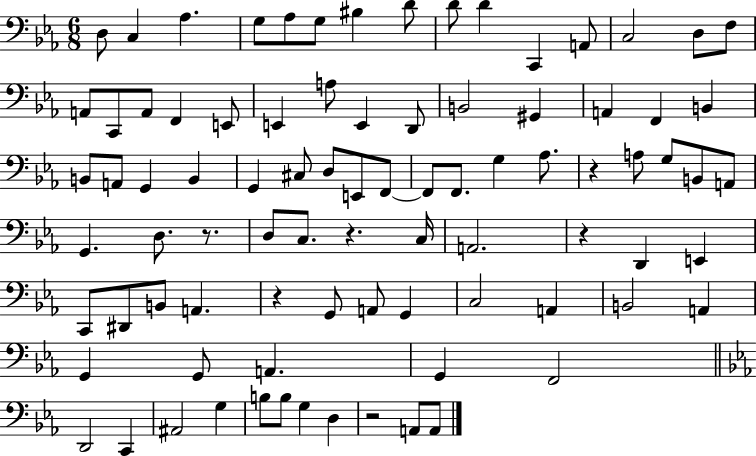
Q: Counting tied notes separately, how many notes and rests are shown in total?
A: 86